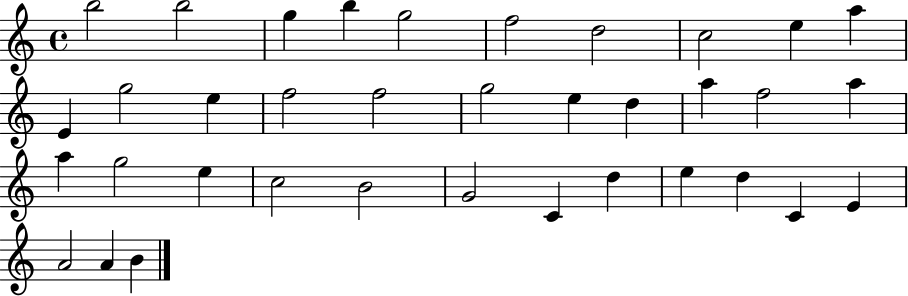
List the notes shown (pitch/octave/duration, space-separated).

B5/h B5/h G5/q B5/q G5/h F5/h D5/h C5/h E5/q A5/q E4/q G5/h E5/q F5/h F5/h G5/h E5/q D5/q A5/q F5/h A5/q A5/q G5/h E5/q C5/h B4/h G4/h C4/q D5/q E5/q D5/q C4/q E4/q A4/h A4/q B4/q